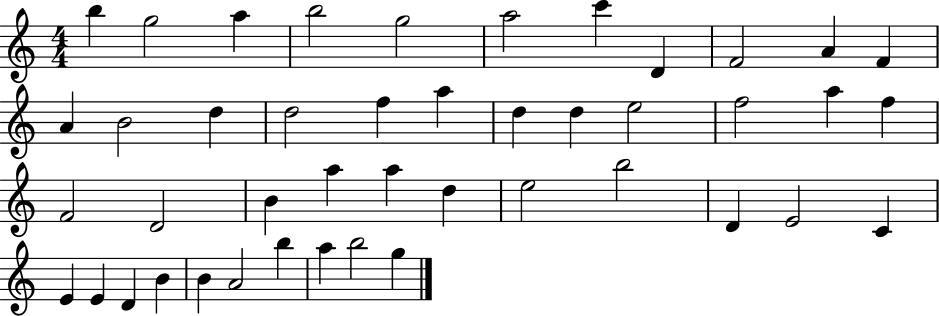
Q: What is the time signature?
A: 4/4